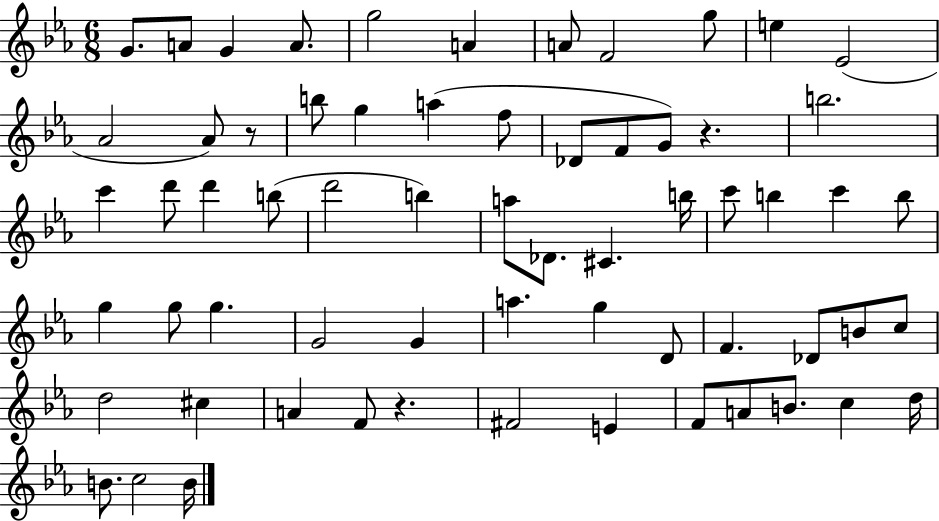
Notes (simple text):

G4/e. A4/e G4/q A4/e. G5/h A4/q A4/e F4/h G5/e E5/q Eb4/h Ab4/h Ab4/e R/e B5/e G5/q A5/q F5/e Db4/e F4/e G4/e R/q. B5/h. C6/q D6/e D6/q B5/e D6/h B5/q A5/e Db4/e. C#4/q. B5/s C6/e B5/q C6/q B5/e G5/q G5/e G5/q. G4/h G4/q A5/q. G5/q D4/e F4/q. Db4/e B4/e C5/e D5/h C#5/q A4/q F4/e R/q. F#4/h E4/q F4/e A4/e B4/e. C5/q D5/s B4/e. C5/h B4/s